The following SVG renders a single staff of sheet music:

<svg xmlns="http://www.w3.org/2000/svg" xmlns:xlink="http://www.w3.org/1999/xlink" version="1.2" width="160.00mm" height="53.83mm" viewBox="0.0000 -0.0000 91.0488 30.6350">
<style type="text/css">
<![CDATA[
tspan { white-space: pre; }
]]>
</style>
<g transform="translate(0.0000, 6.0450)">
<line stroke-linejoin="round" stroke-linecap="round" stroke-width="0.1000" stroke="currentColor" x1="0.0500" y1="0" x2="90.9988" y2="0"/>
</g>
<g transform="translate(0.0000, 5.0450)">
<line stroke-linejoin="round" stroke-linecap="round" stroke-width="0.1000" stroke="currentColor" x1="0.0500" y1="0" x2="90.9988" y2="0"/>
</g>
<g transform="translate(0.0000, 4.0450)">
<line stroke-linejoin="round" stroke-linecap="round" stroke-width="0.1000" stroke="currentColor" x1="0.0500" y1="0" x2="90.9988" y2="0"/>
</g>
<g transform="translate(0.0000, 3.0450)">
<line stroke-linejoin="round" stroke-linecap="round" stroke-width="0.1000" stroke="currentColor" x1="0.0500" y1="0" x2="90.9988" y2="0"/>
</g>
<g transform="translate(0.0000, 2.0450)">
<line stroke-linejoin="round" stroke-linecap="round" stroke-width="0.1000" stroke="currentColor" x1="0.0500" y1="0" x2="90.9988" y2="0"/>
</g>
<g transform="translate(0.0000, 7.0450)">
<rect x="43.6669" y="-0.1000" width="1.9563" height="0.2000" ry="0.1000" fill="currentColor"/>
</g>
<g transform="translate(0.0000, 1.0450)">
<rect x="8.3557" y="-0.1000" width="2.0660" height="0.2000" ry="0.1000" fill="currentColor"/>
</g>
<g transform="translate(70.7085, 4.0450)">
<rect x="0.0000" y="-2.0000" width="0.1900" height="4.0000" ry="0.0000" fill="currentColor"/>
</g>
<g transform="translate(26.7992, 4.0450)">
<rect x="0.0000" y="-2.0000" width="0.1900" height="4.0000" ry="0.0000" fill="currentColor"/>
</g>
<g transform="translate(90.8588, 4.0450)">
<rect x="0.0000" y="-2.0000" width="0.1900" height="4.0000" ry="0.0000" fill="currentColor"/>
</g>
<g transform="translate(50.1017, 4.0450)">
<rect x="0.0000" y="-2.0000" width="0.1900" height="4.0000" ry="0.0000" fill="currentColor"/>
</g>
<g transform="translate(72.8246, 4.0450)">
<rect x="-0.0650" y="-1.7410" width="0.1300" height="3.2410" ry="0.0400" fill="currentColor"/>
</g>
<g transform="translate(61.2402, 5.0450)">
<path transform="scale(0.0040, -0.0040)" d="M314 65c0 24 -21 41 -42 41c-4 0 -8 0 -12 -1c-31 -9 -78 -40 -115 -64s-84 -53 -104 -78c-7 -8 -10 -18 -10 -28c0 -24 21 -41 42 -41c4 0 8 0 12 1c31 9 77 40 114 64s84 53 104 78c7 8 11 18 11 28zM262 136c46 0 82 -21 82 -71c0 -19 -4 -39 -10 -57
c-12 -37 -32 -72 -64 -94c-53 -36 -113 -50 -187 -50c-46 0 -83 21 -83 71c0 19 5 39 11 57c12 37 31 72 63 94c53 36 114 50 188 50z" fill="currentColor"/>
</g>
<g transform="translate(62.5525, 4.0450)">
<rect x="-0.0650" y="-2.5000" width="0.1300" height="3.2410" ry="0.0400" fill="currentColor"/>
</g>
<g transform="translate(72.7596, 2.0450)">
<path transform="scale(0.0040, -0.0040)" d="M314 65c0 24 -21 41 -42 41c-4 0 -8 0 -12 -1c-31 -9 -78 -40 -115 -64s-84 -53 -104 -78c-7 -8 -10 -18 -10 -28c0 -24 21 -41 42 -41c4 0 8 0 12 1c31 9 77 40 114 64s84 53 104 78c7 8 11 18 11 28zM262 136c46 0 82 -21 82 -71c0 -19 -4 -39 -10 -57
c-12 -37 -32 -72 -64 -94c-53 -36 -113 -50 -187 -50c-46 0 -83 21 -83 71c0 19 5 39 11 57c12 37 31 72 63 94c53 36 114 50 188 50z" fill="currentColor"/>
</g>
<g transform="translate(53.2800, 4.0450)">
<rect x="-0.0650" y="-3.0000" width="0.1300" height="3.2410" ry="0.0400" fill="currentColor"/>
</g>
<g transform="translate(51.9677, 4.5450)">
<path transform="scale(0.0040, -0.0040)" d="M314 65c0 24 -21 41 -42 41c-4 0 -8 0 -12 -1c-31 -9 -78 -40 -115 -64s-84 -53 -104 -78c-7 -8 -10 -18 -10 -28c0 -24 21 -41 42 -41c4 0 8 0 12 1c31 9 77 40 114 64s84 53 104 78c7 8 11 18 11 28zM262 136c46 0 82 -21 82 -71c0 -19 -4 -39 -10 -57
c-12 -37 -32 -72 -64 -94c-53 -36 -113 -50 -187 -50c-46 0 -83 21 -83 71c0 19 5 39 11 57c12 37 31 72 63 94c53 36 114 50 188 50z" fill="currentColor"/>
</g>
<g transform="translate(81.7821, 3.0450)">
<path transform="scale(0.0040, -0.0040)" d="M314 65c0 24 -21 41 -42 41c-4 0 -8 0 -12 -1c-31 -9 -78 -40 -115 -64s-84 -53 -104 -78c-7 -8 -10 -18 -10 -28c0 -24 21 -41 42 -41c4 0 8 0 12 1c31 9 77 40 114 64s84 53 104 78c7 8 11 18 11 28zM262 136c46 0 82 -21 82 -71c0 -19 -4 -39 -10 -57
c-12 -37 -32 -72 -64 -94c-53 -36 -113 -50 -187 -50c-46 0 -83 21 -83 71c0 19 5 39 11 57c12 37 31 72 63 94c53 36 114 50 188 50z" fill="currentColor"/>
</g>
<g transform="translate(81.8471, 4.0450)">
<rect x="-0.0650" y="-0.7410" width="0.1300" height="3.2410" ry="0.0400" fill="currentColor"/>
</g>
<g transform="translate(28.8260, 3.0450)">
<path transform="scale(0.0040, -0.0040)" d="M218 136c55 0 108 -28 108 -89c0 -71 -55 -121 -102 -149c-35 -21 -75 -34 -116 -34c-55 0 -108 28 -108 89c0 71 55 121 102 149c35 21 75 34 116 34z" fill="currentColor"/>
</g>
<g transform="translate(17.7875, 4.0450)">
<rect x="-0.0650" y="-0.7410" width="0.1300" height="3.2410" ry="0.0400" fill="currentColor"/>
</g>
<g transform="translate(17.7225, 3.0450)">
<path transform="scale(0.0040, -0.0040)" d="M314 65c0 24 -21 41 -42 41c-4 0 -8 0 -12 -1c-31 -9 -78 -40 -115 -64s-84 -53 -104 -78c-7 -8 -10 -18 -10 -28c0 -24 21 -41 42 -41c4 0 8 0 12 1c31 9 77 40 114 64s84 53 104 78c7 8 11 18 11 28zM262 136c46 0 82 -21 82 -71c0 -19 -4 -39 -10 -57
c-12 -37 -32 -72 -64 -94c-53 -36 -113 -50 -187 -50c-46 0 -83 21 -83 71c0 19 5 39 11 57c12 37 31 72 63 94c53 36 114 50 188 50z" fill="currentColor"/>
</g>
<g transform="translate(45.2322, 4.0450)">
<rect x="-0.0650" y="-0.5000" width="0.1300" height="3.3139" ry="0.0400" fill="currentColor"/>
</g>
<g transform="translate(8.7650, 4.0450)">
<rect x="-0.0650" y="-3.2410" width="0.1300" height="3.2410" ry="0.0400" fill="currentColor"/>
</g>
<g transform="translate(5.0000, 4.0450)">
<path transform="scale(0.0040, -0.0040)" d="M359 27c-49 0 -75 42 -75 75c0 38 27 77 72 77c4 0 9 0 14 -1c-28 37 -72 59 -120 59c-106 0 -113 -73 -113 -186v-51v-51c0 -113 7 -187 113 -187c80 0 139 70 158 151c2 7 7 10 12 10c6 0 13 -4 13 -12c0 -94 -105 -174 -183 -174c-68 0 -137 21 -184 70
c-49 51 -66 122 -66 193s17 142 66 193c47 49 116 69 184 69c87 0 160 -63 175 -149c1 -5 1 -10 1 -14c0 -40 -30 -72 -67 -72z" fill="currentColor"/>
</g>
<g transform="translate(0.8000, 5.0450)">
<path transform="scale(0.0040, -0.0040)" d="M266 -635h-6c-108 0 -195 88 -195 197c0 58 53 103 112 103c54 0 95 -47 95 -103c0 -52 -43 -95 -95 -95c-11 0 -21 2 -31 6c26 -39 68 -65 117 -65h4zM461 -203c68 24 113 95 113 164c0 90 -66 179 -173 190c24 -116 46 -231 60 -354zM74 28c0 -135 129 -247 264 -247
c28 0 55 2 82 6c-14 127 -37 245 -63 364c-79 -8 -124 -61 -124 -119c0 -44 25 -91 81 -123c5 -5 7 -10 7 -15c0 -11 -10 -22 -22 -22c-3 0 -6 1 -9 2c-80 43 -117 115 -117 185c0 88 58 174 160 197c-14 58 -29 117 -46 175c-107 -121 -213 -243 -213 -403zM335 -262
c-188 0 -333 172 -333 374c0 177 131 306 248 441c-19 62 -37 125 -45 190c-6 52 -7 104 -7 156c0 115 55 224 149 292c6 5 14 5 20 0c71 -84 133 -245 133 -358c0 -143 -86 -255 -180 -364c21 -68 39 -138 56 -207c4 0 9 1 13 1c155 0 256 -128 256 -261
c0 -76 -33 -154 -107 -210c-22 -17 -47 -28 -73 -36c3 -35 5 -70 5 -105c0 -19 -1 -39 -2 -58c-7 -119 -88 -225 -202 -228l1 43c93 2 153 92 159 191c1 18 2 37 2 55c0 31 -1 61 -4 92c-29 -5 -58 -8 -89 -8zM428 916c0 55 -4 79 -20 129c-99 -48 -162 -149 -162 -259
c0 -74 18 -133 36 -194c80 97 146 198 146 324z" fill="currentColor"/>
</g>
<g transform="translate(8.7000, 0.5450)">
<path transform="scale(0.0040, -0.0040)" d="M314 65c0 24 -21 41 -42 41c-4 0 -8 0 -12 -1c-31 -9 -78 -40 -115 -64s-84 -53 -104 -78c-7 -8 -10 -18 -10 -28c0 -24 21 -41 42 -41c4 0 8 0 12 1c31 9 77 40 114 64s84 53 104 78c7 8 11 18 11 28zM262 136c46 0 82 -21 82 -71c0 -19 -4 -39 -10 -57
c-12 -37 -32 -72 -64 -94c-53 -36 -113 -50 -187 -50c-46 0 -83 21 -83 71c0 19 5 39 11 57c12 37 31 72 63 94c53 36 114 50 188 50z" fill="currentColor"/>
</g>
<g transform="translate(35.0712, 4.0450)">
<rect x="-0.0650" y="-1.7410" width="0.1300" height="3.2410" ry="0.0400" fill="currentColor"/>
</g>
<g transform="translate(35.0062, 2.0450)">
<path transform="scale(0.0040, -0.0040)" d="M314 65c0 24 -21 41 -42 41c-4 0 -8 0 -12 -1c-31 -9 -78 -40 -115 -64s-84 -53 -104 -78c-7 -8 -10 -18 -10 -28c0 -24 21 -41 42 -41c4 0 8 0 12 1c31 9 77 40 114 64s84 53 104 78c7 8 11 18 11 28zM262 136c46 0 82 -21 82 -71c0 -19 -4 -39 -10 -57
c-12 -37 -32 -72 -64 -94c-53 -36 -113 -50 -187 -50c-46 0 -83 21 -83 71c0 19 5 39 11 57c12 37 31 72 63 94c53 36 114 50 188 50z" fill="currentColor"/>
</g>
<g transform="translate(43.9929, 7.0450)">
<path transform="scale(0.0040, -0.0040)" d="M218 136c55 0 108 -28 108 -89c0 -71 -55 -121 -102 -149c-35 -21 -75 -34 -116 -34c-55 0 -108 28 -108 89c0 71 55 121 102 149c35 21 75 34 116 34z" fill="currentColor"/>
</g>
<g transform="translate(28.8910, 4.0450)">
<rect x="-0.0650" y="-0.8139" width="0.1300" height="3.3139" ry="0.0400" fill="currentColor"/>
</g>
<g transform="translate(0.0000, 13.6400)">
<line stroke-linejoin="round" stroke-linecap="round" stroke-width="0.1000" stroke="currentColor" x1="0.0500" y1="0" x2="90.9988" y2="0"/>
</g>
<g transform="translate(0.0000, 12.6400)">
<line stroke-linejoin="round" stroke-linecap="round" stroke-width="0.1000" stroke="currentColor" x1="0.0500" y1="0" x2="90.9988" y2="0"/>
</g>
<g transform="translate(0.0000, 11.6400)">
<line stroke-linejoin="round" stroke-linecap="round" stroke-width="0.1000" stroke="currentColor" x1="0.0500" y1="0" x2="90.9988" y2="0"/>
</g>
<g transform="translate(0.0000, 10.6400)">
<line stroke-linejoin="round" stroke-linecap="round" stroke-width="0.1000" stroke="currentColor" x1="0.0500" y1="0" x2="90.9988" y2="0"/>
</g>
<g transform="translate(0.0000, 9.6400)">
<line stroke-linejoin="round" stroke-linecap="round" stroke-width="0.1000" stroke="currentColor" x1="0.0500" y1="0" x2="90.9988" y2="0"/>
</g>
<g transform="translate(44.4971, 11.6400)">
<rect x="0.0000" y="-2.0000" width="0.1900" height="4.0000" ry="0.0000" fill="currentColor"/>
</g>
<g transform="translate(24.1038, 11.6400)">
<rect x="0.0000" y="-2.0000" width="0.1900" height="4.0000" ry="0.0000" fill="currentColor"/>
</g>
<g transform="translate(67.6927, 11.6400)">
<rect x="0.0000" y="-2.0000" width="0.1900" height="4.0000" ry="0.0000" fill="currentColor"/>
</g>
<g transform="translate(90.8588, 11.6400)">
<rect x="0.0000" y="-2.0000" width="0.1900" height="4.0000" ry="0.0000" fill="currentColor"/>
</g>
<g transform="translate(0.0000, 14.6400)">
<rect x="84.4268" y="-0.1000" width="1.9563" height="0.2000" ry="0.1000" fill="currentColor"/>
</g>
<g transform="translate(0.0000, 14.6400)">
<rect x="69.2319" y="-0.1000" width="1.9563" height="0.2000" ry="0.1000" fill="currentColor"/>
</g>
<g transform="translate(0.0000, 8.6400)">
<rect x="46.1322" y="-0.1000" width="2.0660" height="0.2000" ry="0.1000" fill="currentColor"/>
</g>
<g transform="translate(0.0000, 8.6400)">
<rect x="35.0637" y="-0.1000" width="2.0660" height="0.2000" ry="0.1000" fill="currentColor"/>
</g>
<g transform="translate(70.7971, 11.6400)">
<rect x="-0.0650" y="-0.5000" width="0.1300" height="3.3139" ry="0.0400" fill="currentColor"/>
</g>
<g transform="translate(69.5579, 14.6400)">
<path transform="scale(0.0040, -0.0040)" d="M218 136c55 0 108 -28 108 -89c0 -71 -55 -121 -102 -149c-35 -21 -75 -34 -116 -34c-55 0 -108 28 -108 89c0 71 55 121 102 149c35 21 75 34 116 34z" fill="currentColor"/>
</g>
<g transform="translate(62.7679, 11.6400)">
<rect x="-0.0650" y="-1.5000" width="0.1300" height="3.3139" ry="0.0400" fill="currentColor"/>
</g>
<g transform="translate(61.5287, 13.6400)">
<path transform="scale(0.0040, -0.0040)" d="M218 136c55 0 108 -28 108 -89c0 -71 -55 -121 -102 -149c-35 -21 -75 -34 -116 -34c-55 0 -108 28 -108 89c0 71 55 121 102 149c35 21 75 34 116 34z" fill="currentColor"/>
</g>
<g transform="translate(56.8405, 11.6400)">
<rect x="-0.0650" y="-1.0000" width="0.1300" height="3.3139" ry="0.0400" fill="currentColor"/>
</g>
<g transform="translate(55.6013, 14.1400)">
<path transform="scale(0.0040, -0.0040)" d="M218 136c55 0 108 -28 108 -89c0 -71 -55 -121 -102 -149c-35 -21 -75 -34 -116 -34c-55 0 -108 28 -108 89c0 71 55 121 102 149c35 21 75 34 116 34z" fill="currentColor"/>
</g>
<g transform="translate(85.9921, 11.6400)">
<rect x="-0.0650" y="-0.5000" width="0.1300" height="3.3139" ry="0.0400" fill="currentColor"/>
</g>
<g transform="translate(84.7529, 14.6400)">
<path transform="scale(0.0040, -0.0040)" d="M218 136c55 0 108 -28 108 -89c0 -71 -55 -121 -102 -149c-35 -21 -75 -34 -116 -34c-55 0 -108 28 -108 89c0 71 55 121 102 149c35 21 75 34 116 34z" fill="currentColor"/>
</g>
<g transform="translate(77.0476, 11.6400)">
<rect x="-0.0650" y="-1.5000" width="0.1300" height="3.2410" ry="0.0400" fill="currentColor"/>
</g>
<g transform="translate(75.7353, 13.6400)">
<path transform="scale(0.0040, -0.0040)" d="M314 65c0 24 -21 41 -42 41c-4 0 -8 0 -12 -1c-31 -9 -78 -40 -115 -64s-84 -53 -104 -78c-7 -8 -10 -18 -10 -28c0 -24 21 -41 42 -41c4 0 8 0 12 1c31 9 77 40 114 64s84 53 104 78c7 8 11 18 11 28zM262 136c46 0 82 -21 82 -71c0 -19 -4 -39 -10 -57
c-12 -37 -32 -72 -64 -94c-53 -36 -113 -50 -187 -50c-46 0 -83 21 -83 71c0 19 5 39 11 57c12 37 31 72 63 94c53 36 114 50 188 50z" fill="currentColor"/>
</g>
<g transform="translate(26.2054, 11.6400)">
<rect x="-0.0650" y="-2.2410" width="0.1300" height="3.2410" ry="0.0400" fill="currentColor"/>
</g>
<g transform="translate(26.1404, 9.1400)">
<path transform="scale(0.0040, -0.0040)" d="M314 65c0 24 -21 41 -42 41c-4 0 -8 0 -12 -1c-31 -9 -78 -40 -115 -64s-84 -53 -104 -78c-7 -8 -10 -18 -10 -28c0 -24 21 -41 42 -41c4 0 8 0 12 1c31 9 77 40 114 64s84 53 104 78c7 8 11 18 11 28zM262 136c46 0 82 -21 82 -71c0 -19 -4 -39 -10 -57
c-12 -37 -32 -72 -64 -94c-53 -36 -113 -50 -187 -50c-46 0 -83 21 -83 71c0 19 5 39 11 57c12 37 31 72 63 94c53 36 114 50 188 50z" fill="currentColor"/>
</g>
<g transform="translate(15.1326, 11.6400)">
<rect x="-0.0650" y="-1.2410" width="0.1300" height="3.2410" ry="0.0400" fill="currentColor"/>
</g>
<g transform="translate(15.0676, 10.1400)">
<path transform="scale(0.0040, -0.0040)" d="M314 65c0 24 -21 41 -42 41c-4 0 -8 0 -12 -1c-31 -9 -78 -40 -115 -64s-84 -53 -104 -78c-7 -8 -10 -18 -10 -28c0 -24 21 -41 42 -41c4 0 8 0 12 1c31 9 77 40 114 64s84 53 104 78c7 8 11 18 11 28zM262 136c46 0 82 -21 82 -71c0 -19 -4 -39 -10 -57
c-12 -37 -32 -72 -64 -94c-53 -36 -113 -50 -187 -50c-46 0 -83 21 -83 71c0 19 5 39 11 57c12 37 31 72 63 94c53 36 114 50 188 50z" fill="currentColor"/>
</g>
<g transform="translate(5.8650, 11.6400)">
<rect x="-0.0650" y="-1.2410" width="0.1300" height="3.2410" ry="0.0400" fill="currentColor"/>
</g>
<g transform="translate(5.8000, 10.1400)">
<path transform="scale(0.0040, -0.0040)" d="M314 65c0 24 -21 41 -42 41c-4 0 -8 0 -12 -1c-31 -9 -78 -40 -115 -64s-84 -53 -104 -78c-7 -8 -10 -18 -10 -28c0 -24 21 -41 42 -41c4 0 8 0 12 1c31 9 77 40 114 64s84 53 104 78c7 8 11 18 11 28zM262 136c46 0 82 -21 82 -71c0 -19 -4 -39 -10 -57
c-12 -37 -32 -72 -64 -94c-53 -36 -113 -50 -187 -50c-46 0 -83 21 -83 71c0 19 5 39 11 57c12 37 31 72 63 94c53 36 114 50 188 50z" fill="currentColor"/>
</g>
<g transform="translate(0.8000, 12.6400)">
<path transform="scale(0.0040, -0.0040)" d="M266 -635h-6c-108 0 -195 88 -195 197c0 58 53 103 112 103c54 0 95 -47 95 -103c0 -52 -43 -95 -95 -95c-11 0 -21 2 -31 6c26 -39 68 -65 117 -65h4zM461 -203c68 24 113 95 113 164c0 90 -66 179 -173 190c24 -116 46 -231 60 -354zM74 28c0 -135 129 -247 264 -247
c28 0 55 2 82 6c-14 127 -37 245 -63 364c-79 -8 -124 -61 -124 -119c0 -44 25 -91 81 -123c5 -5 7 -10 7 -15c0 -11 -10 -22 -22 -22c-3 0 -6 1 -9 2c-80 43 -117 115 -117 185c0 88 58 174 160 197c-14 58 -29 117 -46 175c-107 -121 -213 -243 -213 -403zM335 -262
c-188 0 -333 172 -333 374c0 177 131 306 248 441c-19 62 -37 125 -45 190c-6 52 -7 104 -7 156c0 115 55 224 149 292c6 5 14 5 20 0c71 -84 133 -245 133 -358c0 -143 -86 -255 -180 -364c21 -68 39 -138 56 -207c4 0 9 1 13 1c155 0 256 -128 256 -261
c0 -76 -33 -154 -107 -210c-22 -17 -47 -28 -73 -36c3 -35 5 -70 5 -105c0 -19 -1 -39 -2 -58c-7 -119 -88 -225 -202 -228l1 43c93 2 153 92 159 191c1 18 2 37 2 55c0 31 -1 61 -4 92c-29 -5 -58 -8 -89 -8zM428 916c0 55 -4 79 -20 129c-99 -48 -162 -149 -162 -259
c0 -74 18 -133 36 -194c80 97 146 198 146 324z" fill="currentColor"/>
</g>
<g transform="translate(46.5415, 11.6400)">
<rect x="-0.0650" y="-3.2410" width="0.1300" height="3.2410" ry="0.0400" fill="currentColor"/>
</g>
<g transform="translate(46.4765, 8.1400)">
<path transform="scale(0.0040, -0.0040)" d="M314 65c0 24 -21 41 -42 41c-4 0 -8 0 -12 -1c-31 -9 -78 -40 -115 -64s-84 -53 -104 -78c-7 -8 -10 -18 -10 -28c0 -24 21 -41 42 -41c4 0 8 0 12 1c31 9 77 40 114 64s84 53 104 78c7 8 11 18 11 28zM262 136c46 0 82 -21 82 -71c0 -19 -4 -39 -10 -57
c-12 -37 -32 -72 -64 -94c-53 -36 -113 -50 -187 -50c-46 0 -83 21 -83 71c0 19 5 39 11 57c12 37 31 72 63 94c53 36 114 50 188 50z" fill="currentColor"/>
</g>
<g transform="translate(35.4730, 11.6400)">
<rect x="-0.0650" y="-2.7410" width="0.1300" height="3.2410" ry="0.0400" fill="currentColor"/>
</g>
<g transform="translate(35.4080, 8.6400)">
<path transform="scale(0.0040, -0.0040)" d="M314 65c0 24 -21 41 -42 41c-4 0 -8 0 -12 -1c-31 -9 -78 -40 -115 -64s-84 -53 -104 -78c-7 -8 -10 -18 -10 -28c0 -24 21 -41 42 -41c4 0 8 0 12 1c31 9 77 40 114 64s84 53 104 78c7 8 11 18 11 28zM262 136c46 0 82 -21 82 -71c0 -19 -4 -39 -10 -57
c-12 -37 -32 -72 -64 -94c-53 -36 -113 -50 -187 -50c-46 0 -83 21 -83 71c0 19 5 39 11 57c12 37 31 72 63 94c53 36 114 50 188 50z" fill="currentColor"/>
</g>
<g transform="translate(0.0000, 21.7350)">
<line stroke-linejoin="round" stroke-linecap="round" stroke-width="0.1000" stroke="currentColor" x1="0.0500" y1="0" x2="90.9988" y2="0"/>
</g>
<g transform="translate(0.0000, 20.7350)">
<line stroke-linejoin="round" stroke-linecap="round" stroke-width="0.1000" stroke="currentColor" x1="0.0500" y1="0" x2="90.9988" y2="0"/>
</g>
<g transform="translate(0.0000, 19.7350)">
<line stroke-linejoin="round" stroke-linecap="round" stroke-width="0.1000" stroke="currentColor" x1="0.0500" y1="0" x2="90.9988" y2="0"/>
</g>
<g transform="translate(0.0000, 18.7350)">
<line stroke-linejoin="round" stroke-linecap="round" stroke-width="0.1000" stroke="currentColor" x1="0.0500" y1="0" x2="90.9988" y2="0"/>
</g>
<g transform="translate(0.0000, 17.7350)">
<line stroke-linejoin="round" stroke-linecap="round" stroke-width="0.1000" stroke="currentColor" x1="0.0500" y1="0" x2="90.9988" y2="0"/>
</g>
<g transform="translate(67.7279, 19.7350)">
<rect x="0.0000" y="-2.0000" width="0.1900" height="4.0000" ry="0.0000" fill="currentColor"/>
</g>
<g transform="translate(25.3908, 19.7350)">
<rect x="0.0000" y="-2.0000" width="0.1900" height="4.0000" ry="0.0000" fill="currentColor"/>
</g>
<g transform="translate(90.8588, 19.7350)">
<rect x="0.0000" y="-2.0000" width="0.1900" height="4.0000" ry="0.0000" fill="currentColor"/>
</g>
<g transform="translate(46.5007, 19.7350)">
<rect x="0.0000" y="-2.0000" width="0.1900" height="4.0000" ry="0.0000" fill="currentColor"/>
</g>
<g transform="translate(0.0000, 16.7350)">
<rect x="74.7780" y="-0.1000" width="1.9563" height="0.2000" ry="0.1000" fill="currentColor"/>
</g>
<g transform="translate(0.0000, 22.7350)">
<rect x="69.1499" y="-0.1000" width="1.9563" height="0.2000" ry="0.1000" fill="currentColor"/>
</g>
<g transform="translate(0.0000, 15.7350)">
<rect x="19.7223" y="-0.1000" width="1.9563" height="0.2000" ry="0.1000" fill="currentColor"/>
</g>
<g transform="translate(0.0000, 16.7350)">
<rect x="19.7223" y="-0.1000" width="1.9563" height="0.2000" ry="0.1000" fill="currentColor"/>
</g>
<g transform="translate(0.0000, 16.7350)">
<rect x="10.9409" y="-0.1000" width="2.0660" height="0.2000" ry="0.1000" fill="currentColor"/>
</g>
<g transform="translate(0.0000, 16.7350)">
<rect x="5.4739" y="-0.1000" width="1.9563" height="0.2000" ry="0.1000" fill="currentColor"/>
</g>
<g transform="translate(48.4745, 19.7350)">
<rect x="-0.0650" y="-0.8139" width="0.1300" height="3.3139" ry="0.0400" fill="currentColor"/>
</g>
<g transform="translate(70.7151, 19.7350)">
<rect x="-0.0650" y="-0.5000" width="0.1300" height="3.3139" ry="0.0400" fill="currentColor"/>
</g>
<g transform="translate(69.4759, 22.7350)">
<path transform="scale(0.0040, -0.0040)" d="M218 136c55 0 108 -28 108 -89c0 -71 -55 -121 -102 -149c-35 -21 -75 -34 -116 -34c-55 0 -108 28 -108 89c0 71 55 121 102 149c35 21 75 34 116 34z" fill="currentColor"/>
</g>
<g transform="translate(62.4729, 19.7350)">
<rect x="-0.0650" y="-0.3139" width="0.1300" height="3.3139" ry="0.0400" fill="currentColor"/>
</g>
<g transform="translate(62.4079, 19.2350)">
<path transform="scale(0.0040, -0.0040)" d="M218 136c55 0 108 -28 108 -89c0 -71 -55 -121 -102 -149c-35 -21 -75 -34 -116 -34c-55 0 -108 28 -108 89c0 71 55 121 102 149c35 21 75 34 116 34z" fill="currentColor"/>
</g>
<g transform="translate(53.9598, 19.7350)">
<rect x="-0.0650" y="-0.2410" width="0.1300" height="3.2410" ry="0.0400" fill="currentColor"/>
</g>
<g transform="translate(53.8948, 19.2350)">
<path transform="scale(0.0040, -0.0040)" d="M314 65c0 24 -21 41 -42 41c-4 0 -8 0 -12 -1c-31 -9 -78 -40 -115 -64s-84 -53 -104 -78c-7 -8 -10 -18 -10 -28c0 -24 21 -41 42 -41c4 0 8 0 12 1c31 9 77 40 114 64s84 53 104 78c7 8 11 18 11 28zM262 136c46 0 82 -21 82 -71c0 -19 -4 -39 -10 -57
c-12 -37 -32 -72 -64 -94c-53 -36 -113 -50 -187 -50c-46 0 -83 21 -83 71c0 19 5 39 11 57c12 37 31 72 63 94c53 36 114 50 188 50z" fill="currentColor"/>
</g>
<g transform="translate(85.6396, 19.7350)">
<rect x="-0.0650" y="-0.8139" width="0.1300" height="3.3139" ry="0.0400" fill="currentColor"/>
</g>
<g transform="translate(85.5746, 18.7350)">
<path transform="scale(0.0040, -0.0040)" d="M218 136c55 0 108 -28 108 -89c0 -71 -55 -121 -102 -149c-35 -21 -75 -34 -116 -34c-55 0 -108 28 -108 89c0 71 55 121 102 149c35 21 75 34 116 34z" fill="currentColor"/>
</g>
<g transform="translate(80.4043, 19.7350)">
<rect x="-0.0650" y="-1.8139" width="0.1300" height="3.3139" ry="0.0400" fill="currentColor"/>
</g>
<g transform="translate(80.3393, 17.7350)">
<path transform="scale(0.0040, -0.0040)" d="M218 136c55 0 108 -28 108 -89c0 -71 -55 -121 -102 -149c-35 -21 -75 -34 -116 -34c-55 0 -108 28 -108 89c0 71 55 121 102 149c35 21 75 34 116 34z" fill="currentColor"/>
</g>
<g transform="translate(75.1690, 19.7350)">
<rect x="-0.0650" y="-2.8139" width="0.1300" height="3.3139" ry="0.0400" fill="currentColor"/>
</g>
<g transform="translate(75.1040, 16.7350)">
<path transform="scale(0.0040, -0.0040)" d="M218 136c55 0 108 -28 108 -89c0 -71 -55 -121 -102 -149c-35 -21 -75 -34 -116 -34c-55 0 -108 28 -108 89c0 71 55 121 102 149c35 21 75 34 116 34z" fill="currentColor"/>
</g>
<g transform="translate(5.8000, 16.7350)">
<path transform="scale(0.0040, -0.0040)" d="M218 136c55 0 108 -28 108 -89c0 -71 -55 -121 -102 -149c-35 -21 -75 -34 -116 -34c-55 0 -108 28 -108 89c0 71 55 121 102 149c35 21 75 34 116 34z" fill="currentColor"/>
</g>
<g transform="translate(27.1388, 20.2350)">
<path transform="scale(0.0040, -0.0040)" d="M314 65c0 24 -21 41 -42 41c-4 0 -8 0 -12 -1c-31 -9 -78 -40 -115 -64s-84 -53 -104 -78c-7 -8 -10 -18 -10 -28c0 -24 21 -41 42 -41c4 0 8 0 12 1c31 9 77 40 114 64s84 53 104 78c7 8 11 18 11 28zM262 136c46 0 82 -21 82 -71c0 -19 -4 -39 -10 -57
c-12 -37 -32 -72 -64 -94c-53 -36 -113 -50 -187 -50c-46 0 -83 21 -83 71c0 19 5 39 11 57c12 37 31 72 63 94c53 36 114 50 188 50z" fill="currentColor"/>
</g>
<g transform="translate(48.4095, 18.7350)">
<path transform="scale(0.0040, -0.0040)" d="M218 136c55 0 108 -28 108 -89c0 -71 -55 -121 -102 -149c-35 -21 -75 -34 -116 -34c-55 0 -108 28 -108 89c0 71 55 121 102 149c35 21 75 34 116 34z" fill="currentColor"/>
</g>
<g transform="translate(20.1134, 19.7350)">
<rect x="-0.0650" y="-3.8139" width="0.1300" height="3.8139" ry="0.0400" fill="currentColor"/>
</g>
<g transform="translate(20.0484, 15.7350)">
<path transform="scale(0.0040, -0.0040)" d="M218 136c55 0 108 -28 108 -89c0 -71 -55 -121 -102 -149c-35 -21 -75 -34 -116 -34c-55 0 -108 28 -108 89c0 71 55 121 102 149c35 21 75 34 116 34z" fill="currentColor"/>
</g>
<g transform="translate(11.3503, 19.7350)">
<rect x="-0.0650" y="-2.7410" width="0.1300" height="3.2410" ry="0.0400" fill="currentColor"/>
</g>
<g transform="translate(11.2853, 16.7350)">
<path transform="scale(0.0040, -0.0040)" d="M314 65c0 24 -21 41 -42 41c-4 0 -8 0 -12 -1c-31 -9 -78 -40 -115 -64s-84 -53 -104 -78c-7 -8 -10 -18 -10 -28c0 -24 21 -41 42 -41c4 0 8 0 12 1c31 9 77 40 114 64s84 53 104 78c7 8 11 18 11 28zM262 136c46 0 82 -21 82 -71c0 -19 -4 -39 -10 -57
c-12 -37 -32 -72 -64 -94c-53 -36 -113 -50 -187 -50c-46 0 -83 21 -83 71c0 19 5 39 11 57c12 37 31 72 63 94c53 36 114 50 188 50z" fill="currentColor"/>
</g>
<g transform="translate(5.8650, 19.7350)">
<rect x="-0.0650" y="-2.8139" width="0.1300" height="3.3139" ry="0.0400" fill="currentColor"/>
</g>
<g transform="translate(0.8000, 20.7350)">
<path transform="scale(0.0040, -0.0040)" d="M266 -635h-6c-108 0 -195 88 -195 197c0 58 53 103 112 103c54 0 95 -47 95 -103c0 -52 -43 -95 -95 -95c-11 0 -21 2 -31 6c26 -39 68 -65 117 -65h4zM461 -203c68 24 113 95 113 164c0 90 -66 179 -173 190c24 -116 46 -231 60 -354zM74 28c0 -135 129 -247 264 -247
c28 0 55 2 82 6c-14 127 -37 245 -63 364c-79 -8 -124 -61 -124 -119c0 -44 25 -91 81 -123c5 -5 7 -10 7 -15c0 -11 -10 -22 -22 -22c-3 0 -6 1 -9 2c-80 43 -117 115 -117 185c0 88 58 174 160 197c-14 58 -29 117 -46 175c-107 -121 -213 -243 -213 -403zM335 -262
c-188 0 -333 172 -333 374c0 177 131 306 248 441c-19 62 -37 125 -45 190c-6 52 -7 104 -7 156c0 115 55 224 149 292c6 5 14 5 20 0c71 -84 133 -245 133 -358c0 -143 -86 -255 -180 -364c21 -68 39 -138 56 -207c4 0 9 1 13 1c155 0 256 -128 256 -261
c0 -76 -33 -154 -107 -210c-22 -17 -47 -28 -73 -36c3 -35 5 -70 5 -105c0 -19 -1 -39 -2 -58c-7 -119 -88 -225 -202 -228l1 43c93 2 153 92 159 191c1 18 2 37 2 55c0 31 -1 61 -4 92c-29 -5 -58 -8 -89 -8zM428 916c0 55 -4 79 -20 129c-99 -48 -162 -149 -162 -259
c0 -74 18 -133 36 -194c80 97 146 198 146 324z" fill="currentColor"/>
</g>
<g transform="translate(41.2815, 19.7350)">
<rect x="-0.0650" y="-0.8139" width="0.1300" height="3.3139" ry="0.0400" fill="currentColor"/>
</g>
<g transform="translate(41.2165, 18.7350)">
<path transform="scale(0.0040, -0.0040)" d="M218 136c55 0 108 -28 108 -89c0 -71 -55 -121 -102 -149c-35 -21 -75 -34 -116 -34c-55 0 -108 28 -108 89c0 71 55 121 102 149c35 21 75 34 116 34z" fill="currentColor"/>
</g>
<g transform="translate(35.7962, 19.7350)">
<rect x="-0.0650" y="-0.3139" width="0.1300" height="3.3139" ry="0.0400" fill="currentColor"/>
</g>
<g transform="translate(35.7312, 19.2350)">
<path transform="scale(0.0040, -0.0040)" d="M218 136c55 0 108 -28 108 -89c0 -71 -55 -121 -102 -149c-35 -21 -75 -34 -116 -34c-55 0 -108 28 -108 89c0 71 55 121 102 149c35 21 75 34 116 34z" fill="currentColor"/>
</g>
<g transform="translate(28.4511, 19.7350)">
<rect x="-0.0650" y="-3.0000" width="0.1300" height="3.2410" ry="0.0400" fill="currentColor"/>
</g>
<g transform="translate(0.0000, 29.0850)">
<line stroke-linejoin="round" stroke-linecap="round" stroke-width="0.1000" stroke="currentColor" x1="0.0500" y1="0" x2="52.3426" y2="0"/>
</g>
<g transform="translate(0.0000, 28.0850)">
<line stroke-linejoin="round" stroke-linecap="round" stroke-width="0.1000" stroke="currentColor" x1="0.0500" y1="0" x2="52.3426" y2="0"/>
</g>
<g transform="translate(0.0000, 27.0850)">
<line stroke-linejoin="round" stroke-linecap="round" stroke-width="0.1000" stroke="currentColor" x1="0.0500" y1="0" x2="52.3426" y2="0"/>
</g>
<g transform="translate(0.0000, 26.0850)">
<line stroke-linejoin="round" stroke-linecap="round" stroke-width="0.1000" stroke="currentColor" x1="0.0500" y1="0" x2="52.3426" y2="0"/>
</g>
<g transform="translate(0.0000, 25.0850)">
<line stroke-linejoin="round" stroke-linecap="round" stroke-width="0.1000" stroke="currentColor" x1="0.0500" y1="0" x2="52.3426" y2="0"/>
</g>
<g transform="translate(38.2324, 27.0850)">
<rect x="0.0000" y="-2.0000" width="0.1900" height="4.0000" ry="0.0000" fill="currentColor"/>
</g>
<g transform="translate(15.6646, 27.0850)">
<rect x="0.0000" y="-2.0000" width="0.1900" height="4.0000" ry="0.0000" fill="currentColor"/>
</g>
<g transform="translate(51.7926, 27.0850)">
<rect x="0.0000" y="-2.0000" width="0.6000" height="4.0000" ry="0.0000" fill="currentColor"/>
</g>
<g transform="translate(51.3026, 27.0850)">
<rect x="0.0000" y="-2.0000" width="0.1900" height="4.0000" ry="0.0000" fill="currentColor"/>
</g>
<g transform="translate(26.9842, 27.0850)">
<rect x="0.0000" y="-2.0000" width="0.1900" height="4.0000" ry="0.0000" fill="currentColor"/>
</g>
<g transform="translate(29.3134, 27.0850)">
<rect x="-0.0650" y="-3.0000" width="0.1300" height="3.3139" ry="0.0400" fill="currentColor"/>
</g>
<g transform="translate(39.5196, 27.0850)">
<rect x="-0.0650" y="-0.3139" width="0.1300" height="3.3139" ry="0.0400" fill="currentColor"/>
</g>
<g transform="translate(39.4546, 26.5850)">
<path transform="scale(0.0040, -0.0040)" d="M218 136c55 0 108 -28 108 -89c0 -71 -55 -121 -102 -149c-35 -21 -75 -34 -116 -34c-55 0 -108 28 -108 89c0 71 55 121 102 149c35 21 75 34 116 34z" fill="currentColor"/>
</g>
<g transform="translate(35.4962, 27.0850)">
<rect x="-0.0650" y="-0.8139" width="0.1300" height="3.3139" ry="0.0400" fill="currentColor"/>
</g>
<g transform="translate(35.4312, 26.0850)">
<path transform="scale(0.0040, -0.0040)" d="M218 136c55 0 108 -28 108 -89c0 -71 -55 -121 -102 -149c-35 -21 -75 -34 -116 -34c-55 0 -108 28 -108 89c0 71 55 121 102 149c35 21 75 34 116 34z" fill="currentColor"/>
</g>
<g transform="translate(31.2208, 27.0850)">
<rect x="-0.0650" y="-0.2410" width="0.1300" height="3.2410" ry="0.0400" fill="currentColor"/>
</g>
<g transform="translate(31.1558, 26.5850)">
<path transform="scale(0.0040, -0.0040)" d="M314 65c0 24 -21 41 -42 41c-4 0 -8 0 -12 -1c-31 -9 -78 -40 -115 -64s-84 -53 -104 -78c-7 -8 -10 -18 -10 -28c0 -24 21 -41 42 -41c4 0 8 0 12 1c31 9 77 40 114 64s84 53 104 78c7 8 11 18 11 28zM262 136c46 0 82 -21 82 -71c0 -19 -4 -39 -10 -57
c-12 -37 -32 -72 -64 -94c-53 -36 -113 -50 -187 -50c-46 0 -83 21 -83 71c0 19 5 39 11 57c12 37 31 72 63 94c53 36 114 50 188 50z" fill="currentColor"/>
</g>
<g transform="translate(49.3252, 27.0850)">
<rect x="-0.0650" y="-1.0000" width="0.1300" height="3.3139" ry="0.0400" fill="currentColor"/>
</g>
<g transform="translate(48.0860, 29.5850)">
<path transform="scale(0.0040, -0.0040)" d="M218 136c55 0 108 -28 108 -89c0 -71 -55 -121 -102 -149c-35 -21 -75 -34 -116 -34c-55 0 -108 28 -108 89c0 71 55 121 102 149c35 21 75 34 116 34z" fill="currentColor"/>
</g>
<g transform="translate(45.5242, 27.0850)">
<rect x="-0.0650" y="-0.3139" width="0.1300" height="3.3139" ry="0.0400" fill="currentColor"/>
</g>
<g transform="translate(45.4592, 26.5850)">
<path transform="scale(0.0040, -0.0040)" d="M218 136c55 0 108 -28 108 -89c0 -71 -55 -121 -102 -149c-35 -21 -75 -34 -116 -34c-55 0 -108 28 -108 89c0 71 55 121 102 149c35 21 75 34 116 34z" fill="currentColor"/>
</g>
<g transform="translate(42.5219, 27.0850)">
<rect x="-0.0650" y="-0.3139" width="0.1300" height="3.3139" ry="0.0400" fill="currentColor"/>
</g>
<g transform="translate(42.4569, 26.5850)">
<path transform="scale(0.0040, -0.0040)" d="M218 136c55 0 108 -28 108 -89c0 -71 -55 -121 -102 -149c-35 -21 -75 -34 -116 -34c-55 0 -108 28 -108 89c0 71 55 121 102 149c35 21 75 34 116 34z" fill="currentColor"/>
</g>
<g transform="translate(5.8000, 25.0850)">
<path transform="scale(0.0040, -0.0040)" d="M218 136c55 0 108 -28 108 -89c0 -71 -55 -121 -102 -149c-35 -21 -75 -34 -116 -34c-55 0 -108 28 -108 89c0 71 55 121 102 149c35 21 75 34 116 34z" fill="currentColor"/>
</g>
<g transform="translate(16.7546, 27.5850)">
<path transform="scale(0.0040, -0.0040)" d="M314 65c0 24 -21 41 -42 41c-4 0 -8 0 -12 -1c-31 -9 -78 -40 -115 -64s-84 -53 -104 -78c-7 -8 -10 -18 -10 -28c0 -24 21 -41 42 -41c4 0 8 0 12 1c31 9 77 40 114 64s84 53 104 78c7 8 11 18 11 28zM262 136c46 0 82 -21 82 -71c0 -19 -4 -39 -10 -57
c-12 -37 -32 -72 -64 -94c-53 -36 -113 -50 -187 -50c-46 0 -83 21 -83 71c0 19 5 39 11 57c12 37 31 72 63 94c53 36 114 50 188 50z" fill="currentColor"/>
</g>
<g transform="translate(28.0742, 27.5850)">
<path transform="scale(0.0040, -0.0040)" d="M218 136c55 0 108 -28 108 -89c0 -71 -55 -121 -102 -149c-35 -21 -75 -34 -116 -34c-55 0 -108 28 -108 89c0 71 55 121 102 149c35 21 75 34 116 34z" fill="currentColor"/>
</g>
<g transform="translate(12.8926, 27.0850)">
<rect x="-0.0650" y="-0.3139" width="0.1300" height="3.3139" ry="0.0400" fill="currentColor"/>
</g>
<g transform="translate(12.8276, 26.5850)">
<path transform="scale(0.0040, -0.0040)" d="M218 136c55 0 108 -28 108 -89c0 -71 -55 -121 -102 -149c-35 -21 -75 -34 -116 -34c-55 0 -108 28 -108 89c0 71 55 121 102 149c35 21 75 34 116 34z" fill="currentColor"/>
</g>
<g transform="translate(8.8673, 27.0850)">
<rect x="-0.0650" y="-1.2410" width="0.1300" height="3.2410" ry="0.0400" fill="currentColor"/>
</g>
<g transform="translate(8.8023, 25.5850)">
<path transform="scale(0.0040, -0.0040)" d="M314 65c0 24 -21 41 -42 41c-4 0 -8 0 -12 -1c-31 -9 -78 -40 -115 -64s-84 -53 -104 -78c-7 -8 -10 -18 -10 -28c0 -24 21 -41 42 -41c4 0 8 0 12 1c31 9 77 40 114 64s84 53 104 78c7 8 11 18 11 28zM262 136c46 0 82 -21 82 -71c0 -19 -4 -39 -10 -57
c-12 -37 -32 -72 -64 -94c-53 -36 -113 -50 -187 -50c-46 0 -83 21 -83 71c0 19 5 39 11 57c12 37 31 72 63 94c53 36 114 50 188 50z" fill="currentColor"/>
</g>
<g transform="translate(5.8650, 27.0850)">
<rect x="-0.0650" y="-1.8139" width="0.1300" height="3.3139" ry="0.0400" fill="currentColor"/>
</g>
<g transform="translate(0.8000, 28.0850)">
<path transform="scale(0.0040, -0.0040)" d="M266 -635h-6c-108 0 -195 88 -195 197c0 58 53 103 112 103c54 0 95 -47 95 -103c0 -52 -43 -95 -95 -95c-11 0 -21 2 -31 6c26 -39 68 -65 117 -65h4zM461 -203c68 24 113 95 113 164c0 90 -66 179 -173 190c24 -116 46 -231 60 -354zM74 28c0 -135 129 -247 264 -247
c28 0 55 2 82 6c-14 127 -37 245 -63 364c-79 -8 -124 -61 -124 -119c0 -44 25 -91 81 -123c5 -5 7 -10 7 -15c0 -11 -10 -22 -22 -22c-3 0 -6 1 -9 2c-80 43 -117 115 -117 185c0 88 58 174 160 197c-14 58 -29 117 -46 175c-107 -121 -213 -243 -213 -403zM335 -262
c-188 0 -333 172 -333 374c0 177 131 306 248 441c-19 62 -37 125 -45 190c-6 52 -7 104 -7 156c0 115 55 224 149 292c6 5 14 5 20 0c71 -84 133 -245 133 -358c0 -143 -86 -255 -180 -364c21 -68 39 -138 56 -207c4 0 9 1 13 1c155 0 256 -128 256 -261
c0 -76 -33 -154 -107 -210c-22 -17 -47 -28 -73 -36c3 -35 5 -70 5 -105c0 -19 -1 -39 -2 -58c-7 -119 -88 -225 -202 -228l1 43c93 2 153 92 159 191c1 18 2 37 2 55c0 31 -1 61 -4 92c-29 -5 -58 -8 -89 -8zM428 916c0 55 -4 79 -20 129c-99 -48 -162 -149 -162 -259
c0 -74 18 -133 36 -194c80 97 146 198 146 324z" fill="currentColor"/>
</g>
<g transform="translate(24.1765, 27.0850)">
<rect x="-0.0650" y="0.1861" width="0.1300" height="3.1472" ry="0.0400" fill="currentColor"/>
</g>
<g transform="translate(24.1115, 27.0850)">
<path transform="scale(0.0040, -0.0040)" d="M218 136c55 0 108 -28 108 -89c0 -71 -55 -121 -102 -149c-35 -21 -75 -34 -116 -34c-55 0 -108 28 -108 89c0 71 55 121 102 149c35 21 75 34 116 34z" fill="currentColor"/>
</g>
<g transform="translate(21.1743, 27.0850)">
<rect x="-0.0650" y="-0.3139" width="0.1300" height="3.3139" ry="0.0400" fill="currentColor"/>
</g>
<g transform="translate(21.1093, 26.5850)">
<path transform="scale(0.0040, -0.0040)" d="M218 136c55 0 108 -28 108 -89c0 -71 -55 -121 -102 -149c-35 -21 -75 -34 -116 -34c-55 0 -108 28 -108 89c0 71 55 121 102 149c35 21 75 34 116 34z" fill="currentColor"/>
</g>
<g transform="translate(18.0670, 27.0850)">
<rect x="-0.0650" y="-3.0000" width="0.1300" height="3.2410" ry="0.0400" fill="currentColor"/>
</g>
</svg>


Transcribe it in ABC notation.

X:1
T:
M:C
L:1/8
K:C
b4 d4 | d2 f4 C2 | A4 G4 | f4 d4 |
e4 e4 | g4 a4 | b4 D2 E2 | C2 E4 C2 |
a2 a4 c'2 | A4 c2 d2 | d2 c4 c2 | C2 a2 f2 d2 |
f2 e4 c2 | A4 c2 B2 | A2 c4 d2 | c2 c2 c2 D2 |]